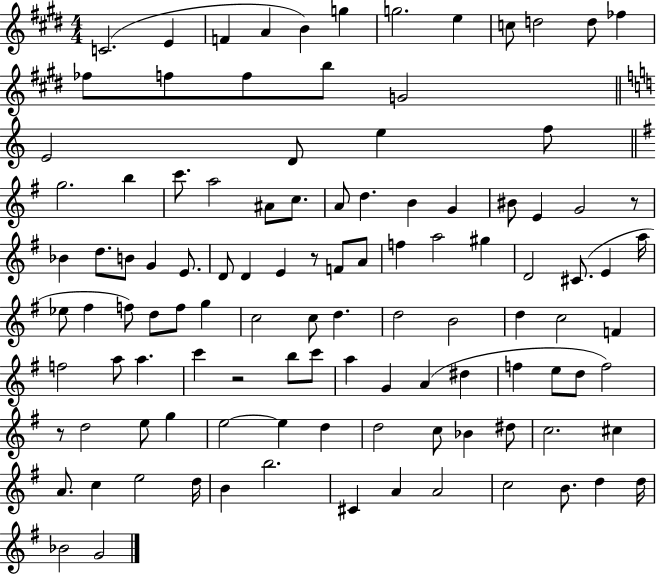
{
  \clef treble
  \numericTimeSignature
  \time 4/4
  \key e \major
  c'2.( e'4 | f'4 a'4 b'4) g''4 | g''2. e''4 | c''8 d''2 d''8 fes''4 | \break fes''8 f''8 f''8 b''8 g'2 | \bar "||" \break \key a \minor e'2 d'8 e''4 f''8 | \bar "||" \break \key g \major g''2. b''4 | c'''8. a''2 ais'8 c''8. | a'8 d''4. b'4 g'4 | bis'8 e'4 g'2 r8 | \break bes'4 d''8. b'8 g'4 e'8. | d'8 d'4 e'4 r8 f'8 a'8 | f''4 a''2 gis''4 | d'2 cis'8.( e'4 a''16 | \break ees''8 fis''4 f''8) d''8 f''8 g''4 | c''2 c''8 d''4. | d''2 b'2 | d''4 c''2 f'4 | \break f''2 a''8 a''4. | c'''4 r2 b''8 c'''8 | a''4 g'4 a'4( dis''4 | f''4 e''8 d''8 f''2) | \break r8 d''2 e''8 g''4 | e''2~ e''4 d''4 | d''2 c''8 bes'4 dis''8 | c''2. cis''4 | \break a'8. c''4 e''2 d''16 | b'4 b''2. | cis'4 a'4 a'2 | c''2 b'8. d''4 d''16 | \break bes'2 g'2 | \bar "|."
}